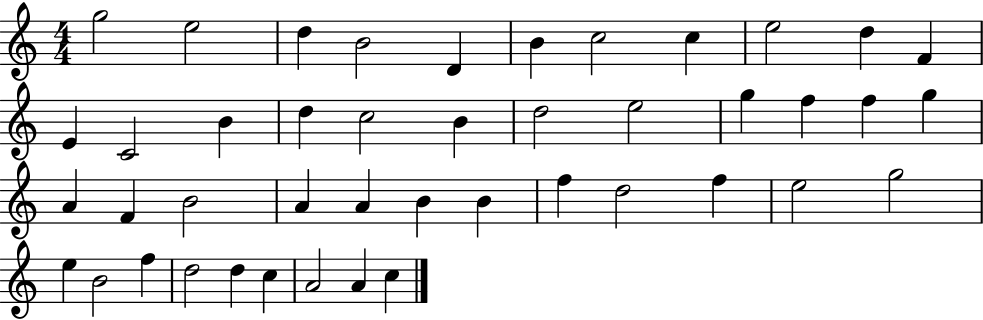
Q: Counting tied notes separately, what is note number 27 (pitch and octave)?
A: A4